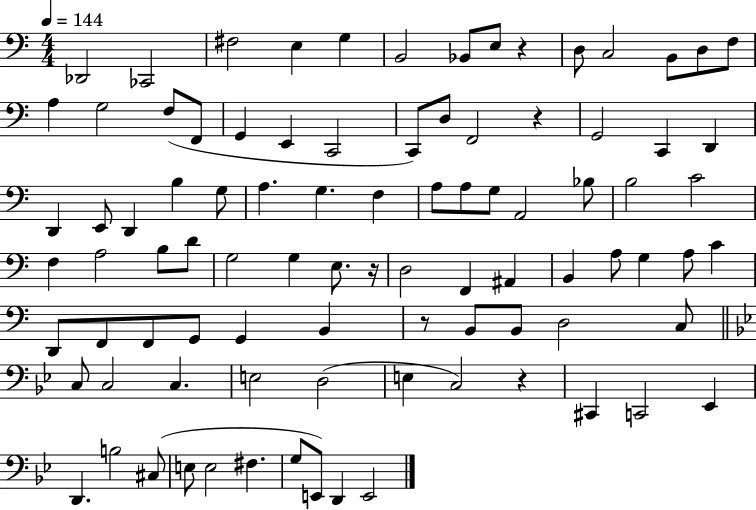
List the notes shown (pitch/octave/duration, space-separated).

Db2/h Cb2/h F#3/h E3/q G3/q B2/h Bb2/e E3/e R/q D3/e C3/h B2/e D3/e F3/e A3/q G3/h F3/e F2/e G2/q E2/q C2/h C2/e D3/e F2/h R/q G2/h C2/q D2/q D2/q E2/e D2/q B3/q G3/e A3/q. G3/q. F3/q A3/e A3/e G3/e A2/h Bb3/e B3/h C4/h F3/q A3/h B3/e D4/e G3/h G3/q E3/e. R/s D3/h F2/q A#2/q B2/q A3/e G3/q A3/e C4/q D2/e F2/e F2/e G2/e G2/q B2/q R/e B2/e B2/e D3/h C3/e C3/e C3/h C3/q. E3/h D3/h E3/q C3/h R/q C#2/q C2/h Eb2/q D2/q. B3/h C#3/e E3/e E3/h F#3/q. G3/e E2/e D2/q E2/h